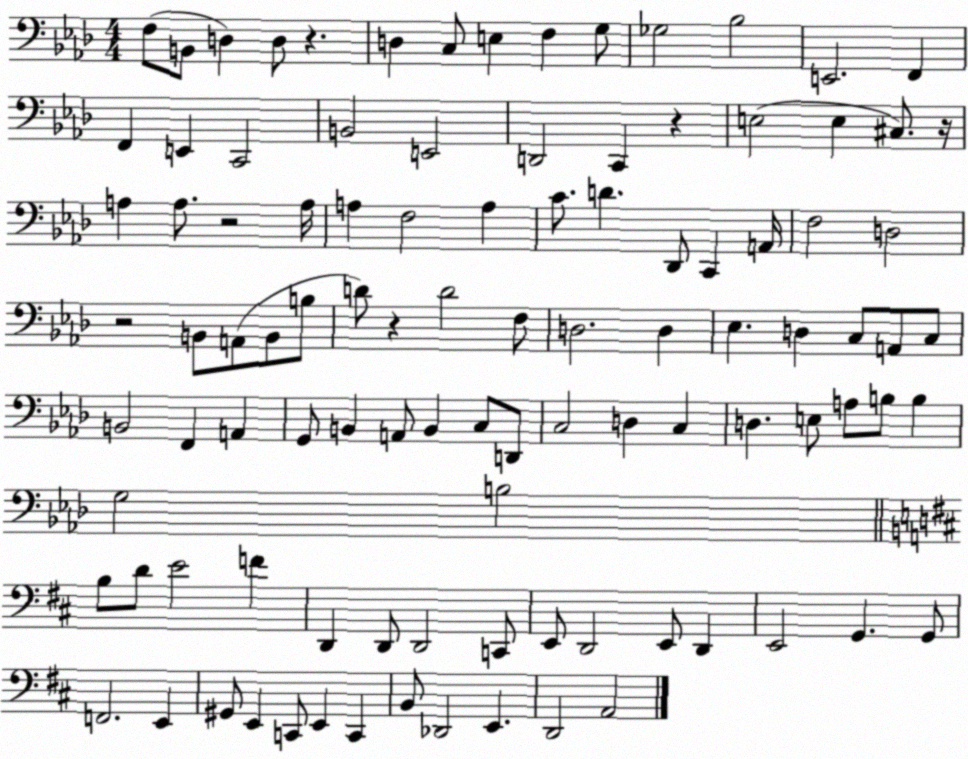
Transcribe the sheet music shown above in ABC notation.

X:1
T:
M:4/4
L:1/8
K:Ab clef=bass
(F, =B,, =D,2) =D, z3 | =D,2 C, =E,2 F,2 G, | _G,4 B,4 | =E,,6 F,,2 |
F,,2 =E,,2 C,,4 | =B,,4 =E,,4 | =D,,4 C,,2 z2 | (=E,4 =E,2 ^C,3/2) z/2 |
=A,2 =A,3/2 z4 =A,/2 | =A,2 F,4 =A,2 | C3/2 =D3 _D,, C,,2 =A,,/2 | F,4 =D,4 |
z4 =B,, (=A,, =B,, =B, | =D) z2 =D4 F, | =D,6 =D,2 | E,3 =D,2 C, =A,, C, |
=B,,4 F,,2 =A,,2 | G,, =B,,2 =A,, =B,,2 C, =D,, | C,4 =D,2 C,2 | =D,3 =E, =A, =B, =B,2 |
G,4 =B,4 ||
K:D clef=bass
B, D E4 =F2 | D,,2 D,, D,,4 =C,, | E,, D,,4 E,, D,,2 | E,,4 G,,3 G,, |
=F,,6 E,,2 | ^G,, E,,2 =C,, E,,2 =C,,2 | B,, _D,,4 E,,3 | D,,4 A,,4 |]